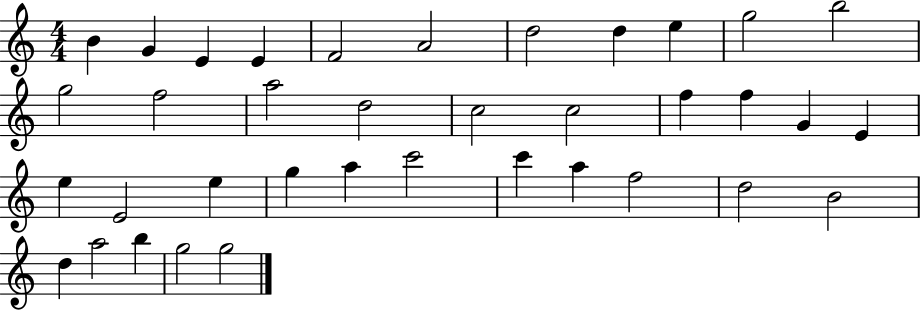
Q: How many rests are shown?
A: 0